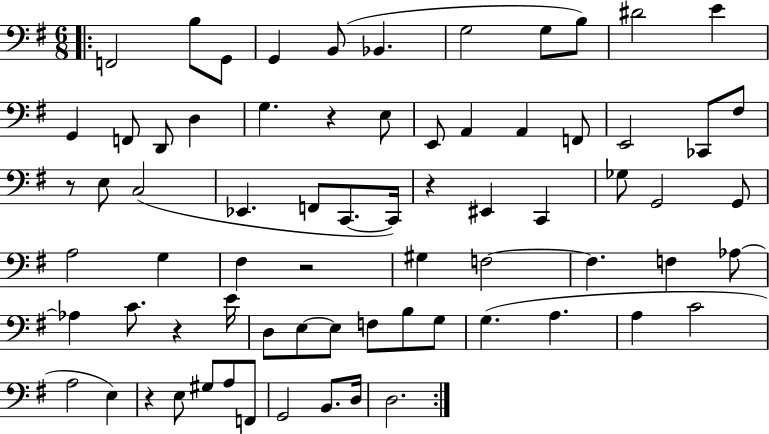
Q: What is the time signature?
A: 6/8